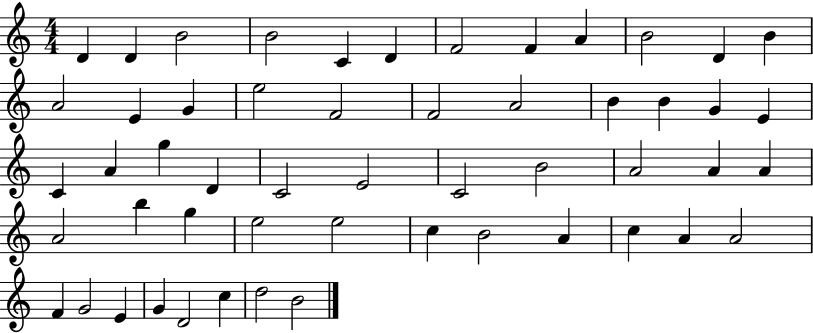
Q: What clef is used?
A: treble